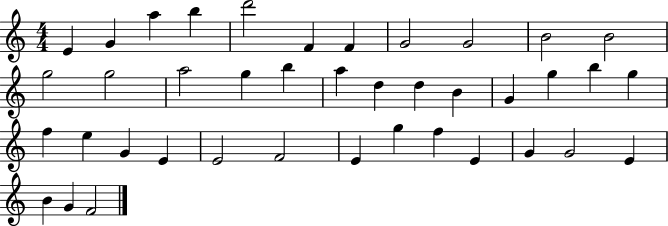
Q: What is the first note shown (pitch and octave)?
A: E4